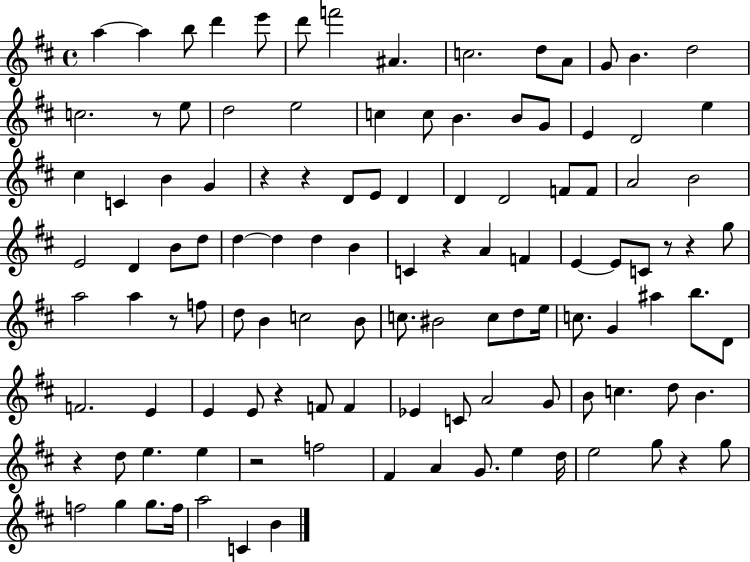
X:1
T:
M:C
L:1/8
K:D
a2- a2 b d'2 e' | d' =f'4 ^A3 | =c6 d A | G B3 d4 |
=c6 z e | d4 e4 | =c2 =c B3 B G | E2 D4 e2 |
c2 =C2 B2 G2 | z2 z2 D E D2 | D2 D4 =F =F | A4 B4 |
E4 D2 B d | d2- d2 d2 B2 | =C2 z2 A2 =F2 | E2- E =C z z2 g |
a4 a2 z =f | d B2 =c4 B | =c3/2 ^B4 =c d e/2 | =c3/2 G2 ^a2 b3/2 D |
=F6 E2 | E2 E z2 =F =F2 | _E2 =C A4 G | B =c3 d B3 |
z2 d e3 e2 | z4 =f4 | F2 A2 G3/2 e2 d/2 | e4 g z2 g |
=f4 g2 g3/2 =f/2 | a4 =C2 B2 |]